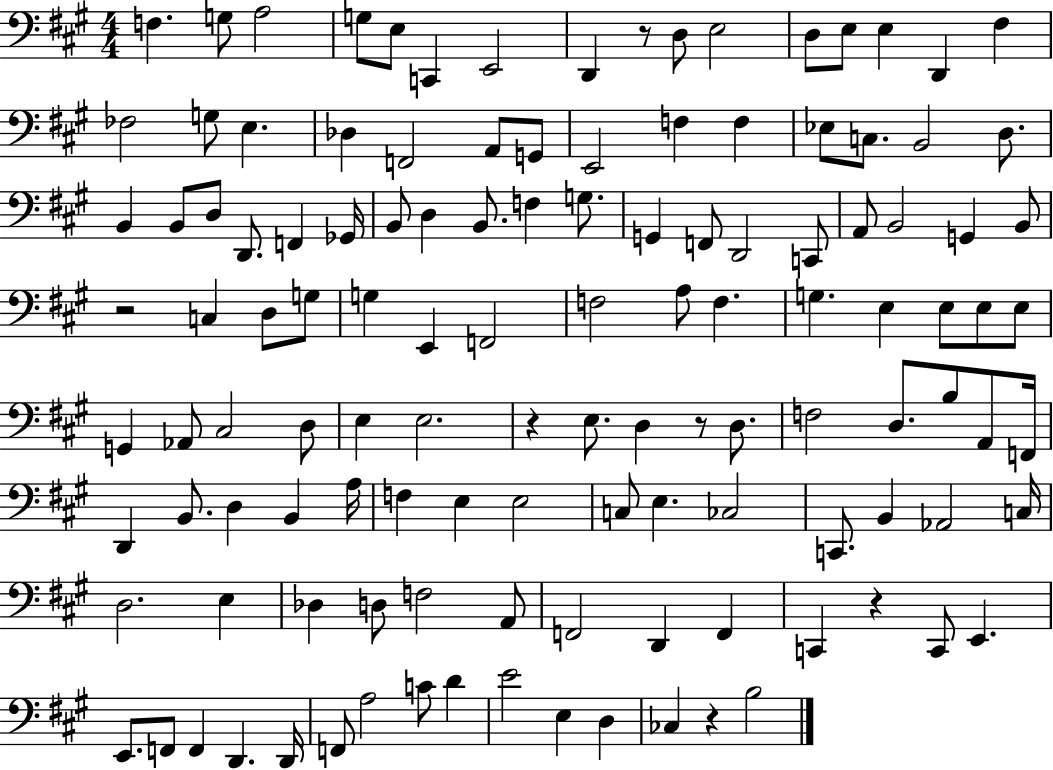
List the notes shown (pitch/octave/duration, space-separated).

F3/q. G3/e A3/h G3/e E3/e C2/q E2/h D2/q R/e D3/e E3/h D3/e E3/e E3/q D2/q F#3/q Fb3/h G3/e E3/q. Db3/q F2/h A2/e G2/e E2/h F3/q F3/q Eb3/e C3/e. B2/h D3/e. B2/q B2/e D3/e D2/e. F2/q Gb2/s B2/e D3/q B2/e. F3/q G3/e. G2/q F2/e D2/h C2/e A2/e B2/h G2/q B2/e R/h C3/q D3/e G3/e G3/q E2/q F2/h F3/h A3/e F3/q. G3/q. E3/q E3/e E3/e E3/e G2/q Ab2/e C#3/h D3/e E3/q E3/h. R/q E3/e. D3/q R/e D3/e. F3/h D3/e. B3/e A2/e F2/s D2/q B2/e. D3/q B2/q A3/s F3/q E3/q E3/h C3/e E3/q. Cb3/h C2/e. B2/q Ab2/h C3/s D3/h. E3/q Db3/q D3/e F3/h A2/e F2/h D2/q F2/q C2/q R/q C2/e E2/q. E2/e. F2/e F2/q D2/q. D2/s F2/e A3/h C4/e D4/q E4/h E3/q D3/q Cb3/q R/q B3/h